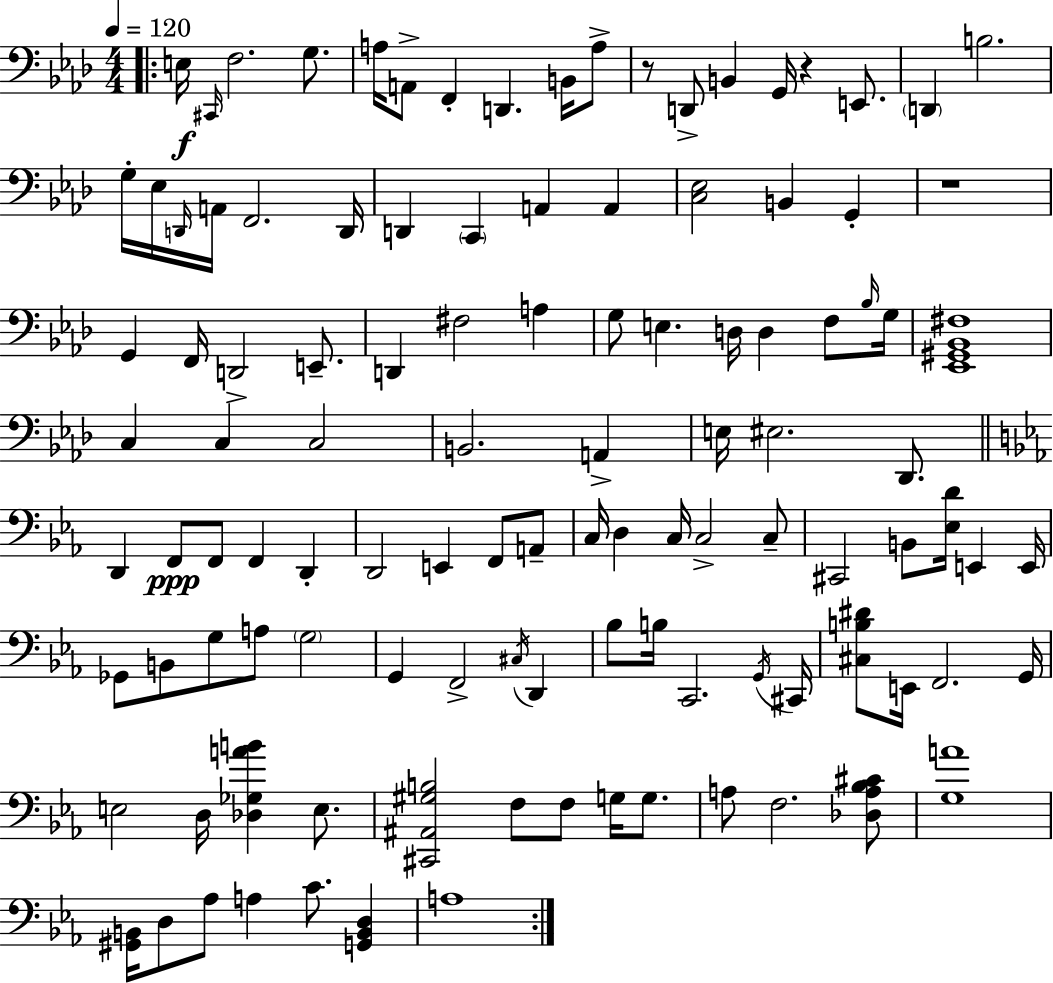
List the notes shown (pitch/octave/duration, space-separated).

E3/s {C#2/s} F3/h. G3/e. A3/s A2/e F2/q D2/q. B2/s A3/e R/e D2/e B2/q G2/s R/q E2/e. D2/q B3/h. G3/s Eb3/s {D2/s} A2/s F2/h. D2/s D2/q C2/q A2/q A2/q [C3,Eb3]/h B2/q G2/q R/w G2/q F2/s D2/h E2/e. D2/q F#3/h A3/q G3/e E3/q. D3/s D3/q F3/e {Bb3/s} G3/s [Eb2,G#2,Bb2,F#3]/w C3/q C3/q C3/h B2/h. A2/q E3/s E#3/h. Db2/e. D2/q F2/e F2/e F2/q D2/q D2/h E2/q F2/e A2/e C3/s D3/q C3/s C3/h C3/e C#2/h B2/e [Eb3,D4]/s E2/q E2/s Gb2/e B2/e G3/e A3/e G3/h G2/q F2/h {C#3/s} D2/q Bb3/e B3/s C2/h. {G2/s} C#2/s [C#3,B3,D#4]/e E2/s F2/h. G2/s E3/h D3/s [Db3,Gb3,A4,B4]/q E3/e. [C#2,A#2,G#3,B3]/h F3/e F3/e G3/s G3/e. A3/e F3/h. [Db3,A3,Bb3,C#4]/e [G3,A4]/w [G#2,B2]/s D3/e Ab3/e A3/q C4/e. [G2,B2,D3]/q A3/w